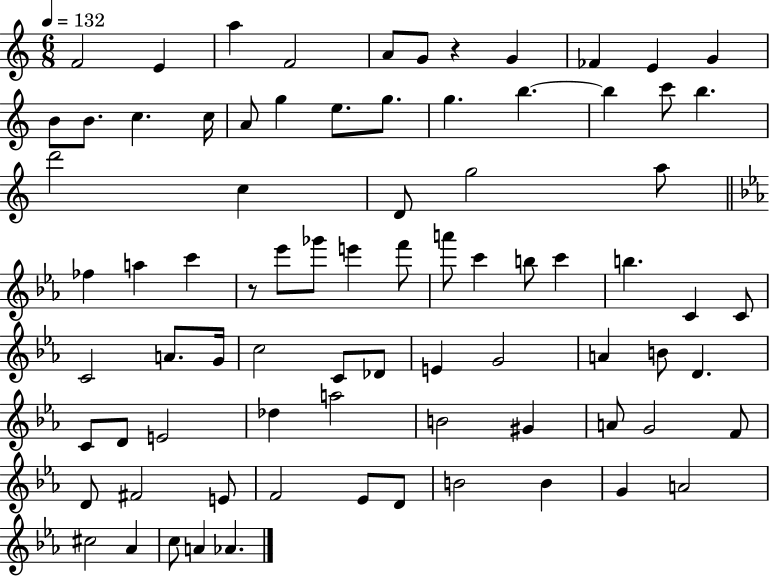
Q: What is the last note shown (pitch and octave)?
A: Ab4